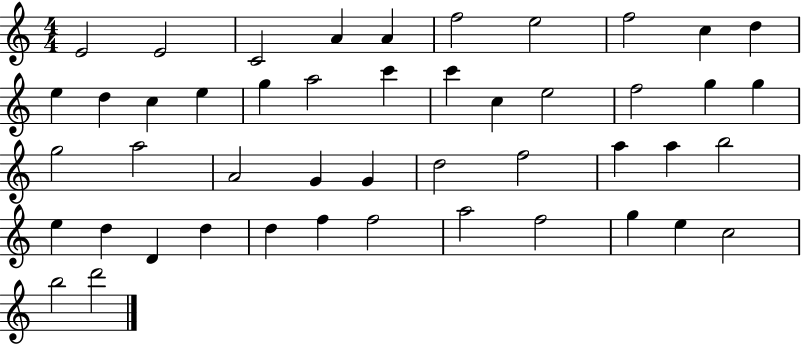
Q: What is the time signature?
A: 4/4